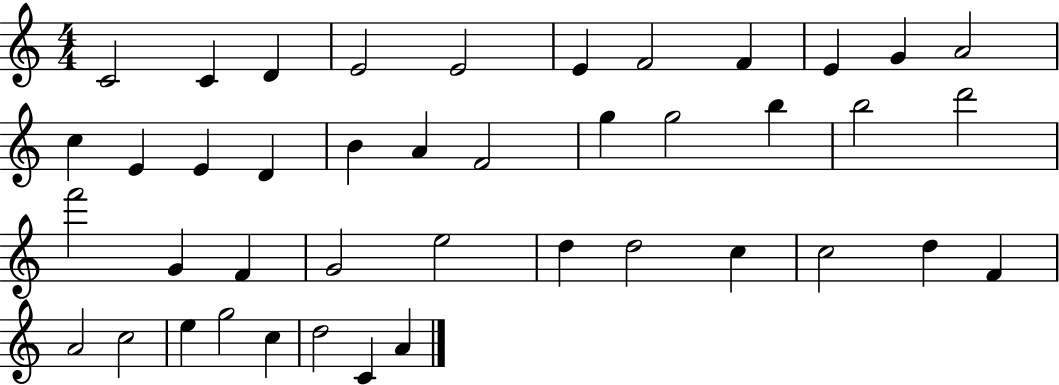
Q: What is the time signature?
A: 4/4